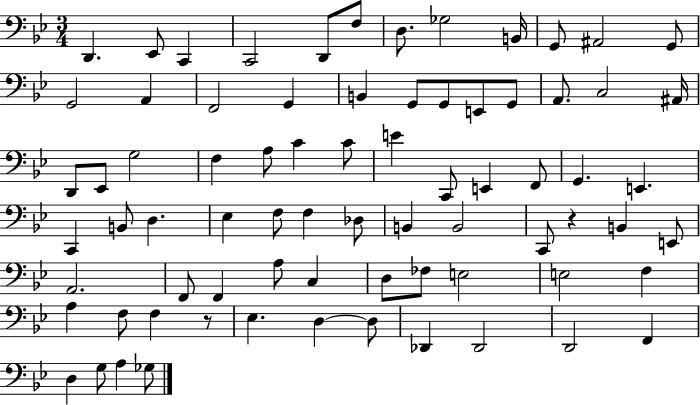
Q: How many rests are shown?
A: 2